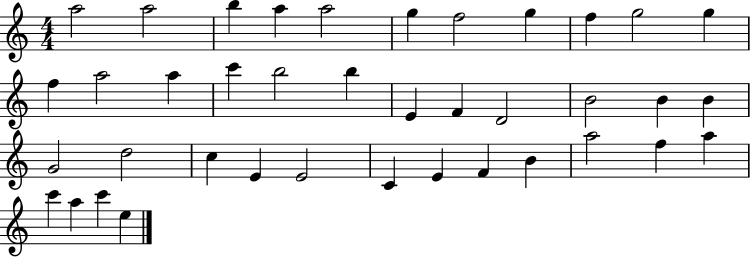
{
  \clef treble
  \numericTimeSignature
  \time 4/4
  \key c \major
  a''2 a''2 | b''4 a''4 a''2 | g''4 f''2 g''4 | f''4 g''2 g''4 | \break f''4 a''2 a''4 | c'''4 b''2 b''4 | e'4 f'4 d'2 | b'2 b'4 b'4 | \break g'2 d''2 | c''4 e'4 e'2 | c'4 e'4 f'4 b'4 | a''2 f''4 a''4 | \break c'''4 a''4 c'''4 e''4 | \bar "|."
}